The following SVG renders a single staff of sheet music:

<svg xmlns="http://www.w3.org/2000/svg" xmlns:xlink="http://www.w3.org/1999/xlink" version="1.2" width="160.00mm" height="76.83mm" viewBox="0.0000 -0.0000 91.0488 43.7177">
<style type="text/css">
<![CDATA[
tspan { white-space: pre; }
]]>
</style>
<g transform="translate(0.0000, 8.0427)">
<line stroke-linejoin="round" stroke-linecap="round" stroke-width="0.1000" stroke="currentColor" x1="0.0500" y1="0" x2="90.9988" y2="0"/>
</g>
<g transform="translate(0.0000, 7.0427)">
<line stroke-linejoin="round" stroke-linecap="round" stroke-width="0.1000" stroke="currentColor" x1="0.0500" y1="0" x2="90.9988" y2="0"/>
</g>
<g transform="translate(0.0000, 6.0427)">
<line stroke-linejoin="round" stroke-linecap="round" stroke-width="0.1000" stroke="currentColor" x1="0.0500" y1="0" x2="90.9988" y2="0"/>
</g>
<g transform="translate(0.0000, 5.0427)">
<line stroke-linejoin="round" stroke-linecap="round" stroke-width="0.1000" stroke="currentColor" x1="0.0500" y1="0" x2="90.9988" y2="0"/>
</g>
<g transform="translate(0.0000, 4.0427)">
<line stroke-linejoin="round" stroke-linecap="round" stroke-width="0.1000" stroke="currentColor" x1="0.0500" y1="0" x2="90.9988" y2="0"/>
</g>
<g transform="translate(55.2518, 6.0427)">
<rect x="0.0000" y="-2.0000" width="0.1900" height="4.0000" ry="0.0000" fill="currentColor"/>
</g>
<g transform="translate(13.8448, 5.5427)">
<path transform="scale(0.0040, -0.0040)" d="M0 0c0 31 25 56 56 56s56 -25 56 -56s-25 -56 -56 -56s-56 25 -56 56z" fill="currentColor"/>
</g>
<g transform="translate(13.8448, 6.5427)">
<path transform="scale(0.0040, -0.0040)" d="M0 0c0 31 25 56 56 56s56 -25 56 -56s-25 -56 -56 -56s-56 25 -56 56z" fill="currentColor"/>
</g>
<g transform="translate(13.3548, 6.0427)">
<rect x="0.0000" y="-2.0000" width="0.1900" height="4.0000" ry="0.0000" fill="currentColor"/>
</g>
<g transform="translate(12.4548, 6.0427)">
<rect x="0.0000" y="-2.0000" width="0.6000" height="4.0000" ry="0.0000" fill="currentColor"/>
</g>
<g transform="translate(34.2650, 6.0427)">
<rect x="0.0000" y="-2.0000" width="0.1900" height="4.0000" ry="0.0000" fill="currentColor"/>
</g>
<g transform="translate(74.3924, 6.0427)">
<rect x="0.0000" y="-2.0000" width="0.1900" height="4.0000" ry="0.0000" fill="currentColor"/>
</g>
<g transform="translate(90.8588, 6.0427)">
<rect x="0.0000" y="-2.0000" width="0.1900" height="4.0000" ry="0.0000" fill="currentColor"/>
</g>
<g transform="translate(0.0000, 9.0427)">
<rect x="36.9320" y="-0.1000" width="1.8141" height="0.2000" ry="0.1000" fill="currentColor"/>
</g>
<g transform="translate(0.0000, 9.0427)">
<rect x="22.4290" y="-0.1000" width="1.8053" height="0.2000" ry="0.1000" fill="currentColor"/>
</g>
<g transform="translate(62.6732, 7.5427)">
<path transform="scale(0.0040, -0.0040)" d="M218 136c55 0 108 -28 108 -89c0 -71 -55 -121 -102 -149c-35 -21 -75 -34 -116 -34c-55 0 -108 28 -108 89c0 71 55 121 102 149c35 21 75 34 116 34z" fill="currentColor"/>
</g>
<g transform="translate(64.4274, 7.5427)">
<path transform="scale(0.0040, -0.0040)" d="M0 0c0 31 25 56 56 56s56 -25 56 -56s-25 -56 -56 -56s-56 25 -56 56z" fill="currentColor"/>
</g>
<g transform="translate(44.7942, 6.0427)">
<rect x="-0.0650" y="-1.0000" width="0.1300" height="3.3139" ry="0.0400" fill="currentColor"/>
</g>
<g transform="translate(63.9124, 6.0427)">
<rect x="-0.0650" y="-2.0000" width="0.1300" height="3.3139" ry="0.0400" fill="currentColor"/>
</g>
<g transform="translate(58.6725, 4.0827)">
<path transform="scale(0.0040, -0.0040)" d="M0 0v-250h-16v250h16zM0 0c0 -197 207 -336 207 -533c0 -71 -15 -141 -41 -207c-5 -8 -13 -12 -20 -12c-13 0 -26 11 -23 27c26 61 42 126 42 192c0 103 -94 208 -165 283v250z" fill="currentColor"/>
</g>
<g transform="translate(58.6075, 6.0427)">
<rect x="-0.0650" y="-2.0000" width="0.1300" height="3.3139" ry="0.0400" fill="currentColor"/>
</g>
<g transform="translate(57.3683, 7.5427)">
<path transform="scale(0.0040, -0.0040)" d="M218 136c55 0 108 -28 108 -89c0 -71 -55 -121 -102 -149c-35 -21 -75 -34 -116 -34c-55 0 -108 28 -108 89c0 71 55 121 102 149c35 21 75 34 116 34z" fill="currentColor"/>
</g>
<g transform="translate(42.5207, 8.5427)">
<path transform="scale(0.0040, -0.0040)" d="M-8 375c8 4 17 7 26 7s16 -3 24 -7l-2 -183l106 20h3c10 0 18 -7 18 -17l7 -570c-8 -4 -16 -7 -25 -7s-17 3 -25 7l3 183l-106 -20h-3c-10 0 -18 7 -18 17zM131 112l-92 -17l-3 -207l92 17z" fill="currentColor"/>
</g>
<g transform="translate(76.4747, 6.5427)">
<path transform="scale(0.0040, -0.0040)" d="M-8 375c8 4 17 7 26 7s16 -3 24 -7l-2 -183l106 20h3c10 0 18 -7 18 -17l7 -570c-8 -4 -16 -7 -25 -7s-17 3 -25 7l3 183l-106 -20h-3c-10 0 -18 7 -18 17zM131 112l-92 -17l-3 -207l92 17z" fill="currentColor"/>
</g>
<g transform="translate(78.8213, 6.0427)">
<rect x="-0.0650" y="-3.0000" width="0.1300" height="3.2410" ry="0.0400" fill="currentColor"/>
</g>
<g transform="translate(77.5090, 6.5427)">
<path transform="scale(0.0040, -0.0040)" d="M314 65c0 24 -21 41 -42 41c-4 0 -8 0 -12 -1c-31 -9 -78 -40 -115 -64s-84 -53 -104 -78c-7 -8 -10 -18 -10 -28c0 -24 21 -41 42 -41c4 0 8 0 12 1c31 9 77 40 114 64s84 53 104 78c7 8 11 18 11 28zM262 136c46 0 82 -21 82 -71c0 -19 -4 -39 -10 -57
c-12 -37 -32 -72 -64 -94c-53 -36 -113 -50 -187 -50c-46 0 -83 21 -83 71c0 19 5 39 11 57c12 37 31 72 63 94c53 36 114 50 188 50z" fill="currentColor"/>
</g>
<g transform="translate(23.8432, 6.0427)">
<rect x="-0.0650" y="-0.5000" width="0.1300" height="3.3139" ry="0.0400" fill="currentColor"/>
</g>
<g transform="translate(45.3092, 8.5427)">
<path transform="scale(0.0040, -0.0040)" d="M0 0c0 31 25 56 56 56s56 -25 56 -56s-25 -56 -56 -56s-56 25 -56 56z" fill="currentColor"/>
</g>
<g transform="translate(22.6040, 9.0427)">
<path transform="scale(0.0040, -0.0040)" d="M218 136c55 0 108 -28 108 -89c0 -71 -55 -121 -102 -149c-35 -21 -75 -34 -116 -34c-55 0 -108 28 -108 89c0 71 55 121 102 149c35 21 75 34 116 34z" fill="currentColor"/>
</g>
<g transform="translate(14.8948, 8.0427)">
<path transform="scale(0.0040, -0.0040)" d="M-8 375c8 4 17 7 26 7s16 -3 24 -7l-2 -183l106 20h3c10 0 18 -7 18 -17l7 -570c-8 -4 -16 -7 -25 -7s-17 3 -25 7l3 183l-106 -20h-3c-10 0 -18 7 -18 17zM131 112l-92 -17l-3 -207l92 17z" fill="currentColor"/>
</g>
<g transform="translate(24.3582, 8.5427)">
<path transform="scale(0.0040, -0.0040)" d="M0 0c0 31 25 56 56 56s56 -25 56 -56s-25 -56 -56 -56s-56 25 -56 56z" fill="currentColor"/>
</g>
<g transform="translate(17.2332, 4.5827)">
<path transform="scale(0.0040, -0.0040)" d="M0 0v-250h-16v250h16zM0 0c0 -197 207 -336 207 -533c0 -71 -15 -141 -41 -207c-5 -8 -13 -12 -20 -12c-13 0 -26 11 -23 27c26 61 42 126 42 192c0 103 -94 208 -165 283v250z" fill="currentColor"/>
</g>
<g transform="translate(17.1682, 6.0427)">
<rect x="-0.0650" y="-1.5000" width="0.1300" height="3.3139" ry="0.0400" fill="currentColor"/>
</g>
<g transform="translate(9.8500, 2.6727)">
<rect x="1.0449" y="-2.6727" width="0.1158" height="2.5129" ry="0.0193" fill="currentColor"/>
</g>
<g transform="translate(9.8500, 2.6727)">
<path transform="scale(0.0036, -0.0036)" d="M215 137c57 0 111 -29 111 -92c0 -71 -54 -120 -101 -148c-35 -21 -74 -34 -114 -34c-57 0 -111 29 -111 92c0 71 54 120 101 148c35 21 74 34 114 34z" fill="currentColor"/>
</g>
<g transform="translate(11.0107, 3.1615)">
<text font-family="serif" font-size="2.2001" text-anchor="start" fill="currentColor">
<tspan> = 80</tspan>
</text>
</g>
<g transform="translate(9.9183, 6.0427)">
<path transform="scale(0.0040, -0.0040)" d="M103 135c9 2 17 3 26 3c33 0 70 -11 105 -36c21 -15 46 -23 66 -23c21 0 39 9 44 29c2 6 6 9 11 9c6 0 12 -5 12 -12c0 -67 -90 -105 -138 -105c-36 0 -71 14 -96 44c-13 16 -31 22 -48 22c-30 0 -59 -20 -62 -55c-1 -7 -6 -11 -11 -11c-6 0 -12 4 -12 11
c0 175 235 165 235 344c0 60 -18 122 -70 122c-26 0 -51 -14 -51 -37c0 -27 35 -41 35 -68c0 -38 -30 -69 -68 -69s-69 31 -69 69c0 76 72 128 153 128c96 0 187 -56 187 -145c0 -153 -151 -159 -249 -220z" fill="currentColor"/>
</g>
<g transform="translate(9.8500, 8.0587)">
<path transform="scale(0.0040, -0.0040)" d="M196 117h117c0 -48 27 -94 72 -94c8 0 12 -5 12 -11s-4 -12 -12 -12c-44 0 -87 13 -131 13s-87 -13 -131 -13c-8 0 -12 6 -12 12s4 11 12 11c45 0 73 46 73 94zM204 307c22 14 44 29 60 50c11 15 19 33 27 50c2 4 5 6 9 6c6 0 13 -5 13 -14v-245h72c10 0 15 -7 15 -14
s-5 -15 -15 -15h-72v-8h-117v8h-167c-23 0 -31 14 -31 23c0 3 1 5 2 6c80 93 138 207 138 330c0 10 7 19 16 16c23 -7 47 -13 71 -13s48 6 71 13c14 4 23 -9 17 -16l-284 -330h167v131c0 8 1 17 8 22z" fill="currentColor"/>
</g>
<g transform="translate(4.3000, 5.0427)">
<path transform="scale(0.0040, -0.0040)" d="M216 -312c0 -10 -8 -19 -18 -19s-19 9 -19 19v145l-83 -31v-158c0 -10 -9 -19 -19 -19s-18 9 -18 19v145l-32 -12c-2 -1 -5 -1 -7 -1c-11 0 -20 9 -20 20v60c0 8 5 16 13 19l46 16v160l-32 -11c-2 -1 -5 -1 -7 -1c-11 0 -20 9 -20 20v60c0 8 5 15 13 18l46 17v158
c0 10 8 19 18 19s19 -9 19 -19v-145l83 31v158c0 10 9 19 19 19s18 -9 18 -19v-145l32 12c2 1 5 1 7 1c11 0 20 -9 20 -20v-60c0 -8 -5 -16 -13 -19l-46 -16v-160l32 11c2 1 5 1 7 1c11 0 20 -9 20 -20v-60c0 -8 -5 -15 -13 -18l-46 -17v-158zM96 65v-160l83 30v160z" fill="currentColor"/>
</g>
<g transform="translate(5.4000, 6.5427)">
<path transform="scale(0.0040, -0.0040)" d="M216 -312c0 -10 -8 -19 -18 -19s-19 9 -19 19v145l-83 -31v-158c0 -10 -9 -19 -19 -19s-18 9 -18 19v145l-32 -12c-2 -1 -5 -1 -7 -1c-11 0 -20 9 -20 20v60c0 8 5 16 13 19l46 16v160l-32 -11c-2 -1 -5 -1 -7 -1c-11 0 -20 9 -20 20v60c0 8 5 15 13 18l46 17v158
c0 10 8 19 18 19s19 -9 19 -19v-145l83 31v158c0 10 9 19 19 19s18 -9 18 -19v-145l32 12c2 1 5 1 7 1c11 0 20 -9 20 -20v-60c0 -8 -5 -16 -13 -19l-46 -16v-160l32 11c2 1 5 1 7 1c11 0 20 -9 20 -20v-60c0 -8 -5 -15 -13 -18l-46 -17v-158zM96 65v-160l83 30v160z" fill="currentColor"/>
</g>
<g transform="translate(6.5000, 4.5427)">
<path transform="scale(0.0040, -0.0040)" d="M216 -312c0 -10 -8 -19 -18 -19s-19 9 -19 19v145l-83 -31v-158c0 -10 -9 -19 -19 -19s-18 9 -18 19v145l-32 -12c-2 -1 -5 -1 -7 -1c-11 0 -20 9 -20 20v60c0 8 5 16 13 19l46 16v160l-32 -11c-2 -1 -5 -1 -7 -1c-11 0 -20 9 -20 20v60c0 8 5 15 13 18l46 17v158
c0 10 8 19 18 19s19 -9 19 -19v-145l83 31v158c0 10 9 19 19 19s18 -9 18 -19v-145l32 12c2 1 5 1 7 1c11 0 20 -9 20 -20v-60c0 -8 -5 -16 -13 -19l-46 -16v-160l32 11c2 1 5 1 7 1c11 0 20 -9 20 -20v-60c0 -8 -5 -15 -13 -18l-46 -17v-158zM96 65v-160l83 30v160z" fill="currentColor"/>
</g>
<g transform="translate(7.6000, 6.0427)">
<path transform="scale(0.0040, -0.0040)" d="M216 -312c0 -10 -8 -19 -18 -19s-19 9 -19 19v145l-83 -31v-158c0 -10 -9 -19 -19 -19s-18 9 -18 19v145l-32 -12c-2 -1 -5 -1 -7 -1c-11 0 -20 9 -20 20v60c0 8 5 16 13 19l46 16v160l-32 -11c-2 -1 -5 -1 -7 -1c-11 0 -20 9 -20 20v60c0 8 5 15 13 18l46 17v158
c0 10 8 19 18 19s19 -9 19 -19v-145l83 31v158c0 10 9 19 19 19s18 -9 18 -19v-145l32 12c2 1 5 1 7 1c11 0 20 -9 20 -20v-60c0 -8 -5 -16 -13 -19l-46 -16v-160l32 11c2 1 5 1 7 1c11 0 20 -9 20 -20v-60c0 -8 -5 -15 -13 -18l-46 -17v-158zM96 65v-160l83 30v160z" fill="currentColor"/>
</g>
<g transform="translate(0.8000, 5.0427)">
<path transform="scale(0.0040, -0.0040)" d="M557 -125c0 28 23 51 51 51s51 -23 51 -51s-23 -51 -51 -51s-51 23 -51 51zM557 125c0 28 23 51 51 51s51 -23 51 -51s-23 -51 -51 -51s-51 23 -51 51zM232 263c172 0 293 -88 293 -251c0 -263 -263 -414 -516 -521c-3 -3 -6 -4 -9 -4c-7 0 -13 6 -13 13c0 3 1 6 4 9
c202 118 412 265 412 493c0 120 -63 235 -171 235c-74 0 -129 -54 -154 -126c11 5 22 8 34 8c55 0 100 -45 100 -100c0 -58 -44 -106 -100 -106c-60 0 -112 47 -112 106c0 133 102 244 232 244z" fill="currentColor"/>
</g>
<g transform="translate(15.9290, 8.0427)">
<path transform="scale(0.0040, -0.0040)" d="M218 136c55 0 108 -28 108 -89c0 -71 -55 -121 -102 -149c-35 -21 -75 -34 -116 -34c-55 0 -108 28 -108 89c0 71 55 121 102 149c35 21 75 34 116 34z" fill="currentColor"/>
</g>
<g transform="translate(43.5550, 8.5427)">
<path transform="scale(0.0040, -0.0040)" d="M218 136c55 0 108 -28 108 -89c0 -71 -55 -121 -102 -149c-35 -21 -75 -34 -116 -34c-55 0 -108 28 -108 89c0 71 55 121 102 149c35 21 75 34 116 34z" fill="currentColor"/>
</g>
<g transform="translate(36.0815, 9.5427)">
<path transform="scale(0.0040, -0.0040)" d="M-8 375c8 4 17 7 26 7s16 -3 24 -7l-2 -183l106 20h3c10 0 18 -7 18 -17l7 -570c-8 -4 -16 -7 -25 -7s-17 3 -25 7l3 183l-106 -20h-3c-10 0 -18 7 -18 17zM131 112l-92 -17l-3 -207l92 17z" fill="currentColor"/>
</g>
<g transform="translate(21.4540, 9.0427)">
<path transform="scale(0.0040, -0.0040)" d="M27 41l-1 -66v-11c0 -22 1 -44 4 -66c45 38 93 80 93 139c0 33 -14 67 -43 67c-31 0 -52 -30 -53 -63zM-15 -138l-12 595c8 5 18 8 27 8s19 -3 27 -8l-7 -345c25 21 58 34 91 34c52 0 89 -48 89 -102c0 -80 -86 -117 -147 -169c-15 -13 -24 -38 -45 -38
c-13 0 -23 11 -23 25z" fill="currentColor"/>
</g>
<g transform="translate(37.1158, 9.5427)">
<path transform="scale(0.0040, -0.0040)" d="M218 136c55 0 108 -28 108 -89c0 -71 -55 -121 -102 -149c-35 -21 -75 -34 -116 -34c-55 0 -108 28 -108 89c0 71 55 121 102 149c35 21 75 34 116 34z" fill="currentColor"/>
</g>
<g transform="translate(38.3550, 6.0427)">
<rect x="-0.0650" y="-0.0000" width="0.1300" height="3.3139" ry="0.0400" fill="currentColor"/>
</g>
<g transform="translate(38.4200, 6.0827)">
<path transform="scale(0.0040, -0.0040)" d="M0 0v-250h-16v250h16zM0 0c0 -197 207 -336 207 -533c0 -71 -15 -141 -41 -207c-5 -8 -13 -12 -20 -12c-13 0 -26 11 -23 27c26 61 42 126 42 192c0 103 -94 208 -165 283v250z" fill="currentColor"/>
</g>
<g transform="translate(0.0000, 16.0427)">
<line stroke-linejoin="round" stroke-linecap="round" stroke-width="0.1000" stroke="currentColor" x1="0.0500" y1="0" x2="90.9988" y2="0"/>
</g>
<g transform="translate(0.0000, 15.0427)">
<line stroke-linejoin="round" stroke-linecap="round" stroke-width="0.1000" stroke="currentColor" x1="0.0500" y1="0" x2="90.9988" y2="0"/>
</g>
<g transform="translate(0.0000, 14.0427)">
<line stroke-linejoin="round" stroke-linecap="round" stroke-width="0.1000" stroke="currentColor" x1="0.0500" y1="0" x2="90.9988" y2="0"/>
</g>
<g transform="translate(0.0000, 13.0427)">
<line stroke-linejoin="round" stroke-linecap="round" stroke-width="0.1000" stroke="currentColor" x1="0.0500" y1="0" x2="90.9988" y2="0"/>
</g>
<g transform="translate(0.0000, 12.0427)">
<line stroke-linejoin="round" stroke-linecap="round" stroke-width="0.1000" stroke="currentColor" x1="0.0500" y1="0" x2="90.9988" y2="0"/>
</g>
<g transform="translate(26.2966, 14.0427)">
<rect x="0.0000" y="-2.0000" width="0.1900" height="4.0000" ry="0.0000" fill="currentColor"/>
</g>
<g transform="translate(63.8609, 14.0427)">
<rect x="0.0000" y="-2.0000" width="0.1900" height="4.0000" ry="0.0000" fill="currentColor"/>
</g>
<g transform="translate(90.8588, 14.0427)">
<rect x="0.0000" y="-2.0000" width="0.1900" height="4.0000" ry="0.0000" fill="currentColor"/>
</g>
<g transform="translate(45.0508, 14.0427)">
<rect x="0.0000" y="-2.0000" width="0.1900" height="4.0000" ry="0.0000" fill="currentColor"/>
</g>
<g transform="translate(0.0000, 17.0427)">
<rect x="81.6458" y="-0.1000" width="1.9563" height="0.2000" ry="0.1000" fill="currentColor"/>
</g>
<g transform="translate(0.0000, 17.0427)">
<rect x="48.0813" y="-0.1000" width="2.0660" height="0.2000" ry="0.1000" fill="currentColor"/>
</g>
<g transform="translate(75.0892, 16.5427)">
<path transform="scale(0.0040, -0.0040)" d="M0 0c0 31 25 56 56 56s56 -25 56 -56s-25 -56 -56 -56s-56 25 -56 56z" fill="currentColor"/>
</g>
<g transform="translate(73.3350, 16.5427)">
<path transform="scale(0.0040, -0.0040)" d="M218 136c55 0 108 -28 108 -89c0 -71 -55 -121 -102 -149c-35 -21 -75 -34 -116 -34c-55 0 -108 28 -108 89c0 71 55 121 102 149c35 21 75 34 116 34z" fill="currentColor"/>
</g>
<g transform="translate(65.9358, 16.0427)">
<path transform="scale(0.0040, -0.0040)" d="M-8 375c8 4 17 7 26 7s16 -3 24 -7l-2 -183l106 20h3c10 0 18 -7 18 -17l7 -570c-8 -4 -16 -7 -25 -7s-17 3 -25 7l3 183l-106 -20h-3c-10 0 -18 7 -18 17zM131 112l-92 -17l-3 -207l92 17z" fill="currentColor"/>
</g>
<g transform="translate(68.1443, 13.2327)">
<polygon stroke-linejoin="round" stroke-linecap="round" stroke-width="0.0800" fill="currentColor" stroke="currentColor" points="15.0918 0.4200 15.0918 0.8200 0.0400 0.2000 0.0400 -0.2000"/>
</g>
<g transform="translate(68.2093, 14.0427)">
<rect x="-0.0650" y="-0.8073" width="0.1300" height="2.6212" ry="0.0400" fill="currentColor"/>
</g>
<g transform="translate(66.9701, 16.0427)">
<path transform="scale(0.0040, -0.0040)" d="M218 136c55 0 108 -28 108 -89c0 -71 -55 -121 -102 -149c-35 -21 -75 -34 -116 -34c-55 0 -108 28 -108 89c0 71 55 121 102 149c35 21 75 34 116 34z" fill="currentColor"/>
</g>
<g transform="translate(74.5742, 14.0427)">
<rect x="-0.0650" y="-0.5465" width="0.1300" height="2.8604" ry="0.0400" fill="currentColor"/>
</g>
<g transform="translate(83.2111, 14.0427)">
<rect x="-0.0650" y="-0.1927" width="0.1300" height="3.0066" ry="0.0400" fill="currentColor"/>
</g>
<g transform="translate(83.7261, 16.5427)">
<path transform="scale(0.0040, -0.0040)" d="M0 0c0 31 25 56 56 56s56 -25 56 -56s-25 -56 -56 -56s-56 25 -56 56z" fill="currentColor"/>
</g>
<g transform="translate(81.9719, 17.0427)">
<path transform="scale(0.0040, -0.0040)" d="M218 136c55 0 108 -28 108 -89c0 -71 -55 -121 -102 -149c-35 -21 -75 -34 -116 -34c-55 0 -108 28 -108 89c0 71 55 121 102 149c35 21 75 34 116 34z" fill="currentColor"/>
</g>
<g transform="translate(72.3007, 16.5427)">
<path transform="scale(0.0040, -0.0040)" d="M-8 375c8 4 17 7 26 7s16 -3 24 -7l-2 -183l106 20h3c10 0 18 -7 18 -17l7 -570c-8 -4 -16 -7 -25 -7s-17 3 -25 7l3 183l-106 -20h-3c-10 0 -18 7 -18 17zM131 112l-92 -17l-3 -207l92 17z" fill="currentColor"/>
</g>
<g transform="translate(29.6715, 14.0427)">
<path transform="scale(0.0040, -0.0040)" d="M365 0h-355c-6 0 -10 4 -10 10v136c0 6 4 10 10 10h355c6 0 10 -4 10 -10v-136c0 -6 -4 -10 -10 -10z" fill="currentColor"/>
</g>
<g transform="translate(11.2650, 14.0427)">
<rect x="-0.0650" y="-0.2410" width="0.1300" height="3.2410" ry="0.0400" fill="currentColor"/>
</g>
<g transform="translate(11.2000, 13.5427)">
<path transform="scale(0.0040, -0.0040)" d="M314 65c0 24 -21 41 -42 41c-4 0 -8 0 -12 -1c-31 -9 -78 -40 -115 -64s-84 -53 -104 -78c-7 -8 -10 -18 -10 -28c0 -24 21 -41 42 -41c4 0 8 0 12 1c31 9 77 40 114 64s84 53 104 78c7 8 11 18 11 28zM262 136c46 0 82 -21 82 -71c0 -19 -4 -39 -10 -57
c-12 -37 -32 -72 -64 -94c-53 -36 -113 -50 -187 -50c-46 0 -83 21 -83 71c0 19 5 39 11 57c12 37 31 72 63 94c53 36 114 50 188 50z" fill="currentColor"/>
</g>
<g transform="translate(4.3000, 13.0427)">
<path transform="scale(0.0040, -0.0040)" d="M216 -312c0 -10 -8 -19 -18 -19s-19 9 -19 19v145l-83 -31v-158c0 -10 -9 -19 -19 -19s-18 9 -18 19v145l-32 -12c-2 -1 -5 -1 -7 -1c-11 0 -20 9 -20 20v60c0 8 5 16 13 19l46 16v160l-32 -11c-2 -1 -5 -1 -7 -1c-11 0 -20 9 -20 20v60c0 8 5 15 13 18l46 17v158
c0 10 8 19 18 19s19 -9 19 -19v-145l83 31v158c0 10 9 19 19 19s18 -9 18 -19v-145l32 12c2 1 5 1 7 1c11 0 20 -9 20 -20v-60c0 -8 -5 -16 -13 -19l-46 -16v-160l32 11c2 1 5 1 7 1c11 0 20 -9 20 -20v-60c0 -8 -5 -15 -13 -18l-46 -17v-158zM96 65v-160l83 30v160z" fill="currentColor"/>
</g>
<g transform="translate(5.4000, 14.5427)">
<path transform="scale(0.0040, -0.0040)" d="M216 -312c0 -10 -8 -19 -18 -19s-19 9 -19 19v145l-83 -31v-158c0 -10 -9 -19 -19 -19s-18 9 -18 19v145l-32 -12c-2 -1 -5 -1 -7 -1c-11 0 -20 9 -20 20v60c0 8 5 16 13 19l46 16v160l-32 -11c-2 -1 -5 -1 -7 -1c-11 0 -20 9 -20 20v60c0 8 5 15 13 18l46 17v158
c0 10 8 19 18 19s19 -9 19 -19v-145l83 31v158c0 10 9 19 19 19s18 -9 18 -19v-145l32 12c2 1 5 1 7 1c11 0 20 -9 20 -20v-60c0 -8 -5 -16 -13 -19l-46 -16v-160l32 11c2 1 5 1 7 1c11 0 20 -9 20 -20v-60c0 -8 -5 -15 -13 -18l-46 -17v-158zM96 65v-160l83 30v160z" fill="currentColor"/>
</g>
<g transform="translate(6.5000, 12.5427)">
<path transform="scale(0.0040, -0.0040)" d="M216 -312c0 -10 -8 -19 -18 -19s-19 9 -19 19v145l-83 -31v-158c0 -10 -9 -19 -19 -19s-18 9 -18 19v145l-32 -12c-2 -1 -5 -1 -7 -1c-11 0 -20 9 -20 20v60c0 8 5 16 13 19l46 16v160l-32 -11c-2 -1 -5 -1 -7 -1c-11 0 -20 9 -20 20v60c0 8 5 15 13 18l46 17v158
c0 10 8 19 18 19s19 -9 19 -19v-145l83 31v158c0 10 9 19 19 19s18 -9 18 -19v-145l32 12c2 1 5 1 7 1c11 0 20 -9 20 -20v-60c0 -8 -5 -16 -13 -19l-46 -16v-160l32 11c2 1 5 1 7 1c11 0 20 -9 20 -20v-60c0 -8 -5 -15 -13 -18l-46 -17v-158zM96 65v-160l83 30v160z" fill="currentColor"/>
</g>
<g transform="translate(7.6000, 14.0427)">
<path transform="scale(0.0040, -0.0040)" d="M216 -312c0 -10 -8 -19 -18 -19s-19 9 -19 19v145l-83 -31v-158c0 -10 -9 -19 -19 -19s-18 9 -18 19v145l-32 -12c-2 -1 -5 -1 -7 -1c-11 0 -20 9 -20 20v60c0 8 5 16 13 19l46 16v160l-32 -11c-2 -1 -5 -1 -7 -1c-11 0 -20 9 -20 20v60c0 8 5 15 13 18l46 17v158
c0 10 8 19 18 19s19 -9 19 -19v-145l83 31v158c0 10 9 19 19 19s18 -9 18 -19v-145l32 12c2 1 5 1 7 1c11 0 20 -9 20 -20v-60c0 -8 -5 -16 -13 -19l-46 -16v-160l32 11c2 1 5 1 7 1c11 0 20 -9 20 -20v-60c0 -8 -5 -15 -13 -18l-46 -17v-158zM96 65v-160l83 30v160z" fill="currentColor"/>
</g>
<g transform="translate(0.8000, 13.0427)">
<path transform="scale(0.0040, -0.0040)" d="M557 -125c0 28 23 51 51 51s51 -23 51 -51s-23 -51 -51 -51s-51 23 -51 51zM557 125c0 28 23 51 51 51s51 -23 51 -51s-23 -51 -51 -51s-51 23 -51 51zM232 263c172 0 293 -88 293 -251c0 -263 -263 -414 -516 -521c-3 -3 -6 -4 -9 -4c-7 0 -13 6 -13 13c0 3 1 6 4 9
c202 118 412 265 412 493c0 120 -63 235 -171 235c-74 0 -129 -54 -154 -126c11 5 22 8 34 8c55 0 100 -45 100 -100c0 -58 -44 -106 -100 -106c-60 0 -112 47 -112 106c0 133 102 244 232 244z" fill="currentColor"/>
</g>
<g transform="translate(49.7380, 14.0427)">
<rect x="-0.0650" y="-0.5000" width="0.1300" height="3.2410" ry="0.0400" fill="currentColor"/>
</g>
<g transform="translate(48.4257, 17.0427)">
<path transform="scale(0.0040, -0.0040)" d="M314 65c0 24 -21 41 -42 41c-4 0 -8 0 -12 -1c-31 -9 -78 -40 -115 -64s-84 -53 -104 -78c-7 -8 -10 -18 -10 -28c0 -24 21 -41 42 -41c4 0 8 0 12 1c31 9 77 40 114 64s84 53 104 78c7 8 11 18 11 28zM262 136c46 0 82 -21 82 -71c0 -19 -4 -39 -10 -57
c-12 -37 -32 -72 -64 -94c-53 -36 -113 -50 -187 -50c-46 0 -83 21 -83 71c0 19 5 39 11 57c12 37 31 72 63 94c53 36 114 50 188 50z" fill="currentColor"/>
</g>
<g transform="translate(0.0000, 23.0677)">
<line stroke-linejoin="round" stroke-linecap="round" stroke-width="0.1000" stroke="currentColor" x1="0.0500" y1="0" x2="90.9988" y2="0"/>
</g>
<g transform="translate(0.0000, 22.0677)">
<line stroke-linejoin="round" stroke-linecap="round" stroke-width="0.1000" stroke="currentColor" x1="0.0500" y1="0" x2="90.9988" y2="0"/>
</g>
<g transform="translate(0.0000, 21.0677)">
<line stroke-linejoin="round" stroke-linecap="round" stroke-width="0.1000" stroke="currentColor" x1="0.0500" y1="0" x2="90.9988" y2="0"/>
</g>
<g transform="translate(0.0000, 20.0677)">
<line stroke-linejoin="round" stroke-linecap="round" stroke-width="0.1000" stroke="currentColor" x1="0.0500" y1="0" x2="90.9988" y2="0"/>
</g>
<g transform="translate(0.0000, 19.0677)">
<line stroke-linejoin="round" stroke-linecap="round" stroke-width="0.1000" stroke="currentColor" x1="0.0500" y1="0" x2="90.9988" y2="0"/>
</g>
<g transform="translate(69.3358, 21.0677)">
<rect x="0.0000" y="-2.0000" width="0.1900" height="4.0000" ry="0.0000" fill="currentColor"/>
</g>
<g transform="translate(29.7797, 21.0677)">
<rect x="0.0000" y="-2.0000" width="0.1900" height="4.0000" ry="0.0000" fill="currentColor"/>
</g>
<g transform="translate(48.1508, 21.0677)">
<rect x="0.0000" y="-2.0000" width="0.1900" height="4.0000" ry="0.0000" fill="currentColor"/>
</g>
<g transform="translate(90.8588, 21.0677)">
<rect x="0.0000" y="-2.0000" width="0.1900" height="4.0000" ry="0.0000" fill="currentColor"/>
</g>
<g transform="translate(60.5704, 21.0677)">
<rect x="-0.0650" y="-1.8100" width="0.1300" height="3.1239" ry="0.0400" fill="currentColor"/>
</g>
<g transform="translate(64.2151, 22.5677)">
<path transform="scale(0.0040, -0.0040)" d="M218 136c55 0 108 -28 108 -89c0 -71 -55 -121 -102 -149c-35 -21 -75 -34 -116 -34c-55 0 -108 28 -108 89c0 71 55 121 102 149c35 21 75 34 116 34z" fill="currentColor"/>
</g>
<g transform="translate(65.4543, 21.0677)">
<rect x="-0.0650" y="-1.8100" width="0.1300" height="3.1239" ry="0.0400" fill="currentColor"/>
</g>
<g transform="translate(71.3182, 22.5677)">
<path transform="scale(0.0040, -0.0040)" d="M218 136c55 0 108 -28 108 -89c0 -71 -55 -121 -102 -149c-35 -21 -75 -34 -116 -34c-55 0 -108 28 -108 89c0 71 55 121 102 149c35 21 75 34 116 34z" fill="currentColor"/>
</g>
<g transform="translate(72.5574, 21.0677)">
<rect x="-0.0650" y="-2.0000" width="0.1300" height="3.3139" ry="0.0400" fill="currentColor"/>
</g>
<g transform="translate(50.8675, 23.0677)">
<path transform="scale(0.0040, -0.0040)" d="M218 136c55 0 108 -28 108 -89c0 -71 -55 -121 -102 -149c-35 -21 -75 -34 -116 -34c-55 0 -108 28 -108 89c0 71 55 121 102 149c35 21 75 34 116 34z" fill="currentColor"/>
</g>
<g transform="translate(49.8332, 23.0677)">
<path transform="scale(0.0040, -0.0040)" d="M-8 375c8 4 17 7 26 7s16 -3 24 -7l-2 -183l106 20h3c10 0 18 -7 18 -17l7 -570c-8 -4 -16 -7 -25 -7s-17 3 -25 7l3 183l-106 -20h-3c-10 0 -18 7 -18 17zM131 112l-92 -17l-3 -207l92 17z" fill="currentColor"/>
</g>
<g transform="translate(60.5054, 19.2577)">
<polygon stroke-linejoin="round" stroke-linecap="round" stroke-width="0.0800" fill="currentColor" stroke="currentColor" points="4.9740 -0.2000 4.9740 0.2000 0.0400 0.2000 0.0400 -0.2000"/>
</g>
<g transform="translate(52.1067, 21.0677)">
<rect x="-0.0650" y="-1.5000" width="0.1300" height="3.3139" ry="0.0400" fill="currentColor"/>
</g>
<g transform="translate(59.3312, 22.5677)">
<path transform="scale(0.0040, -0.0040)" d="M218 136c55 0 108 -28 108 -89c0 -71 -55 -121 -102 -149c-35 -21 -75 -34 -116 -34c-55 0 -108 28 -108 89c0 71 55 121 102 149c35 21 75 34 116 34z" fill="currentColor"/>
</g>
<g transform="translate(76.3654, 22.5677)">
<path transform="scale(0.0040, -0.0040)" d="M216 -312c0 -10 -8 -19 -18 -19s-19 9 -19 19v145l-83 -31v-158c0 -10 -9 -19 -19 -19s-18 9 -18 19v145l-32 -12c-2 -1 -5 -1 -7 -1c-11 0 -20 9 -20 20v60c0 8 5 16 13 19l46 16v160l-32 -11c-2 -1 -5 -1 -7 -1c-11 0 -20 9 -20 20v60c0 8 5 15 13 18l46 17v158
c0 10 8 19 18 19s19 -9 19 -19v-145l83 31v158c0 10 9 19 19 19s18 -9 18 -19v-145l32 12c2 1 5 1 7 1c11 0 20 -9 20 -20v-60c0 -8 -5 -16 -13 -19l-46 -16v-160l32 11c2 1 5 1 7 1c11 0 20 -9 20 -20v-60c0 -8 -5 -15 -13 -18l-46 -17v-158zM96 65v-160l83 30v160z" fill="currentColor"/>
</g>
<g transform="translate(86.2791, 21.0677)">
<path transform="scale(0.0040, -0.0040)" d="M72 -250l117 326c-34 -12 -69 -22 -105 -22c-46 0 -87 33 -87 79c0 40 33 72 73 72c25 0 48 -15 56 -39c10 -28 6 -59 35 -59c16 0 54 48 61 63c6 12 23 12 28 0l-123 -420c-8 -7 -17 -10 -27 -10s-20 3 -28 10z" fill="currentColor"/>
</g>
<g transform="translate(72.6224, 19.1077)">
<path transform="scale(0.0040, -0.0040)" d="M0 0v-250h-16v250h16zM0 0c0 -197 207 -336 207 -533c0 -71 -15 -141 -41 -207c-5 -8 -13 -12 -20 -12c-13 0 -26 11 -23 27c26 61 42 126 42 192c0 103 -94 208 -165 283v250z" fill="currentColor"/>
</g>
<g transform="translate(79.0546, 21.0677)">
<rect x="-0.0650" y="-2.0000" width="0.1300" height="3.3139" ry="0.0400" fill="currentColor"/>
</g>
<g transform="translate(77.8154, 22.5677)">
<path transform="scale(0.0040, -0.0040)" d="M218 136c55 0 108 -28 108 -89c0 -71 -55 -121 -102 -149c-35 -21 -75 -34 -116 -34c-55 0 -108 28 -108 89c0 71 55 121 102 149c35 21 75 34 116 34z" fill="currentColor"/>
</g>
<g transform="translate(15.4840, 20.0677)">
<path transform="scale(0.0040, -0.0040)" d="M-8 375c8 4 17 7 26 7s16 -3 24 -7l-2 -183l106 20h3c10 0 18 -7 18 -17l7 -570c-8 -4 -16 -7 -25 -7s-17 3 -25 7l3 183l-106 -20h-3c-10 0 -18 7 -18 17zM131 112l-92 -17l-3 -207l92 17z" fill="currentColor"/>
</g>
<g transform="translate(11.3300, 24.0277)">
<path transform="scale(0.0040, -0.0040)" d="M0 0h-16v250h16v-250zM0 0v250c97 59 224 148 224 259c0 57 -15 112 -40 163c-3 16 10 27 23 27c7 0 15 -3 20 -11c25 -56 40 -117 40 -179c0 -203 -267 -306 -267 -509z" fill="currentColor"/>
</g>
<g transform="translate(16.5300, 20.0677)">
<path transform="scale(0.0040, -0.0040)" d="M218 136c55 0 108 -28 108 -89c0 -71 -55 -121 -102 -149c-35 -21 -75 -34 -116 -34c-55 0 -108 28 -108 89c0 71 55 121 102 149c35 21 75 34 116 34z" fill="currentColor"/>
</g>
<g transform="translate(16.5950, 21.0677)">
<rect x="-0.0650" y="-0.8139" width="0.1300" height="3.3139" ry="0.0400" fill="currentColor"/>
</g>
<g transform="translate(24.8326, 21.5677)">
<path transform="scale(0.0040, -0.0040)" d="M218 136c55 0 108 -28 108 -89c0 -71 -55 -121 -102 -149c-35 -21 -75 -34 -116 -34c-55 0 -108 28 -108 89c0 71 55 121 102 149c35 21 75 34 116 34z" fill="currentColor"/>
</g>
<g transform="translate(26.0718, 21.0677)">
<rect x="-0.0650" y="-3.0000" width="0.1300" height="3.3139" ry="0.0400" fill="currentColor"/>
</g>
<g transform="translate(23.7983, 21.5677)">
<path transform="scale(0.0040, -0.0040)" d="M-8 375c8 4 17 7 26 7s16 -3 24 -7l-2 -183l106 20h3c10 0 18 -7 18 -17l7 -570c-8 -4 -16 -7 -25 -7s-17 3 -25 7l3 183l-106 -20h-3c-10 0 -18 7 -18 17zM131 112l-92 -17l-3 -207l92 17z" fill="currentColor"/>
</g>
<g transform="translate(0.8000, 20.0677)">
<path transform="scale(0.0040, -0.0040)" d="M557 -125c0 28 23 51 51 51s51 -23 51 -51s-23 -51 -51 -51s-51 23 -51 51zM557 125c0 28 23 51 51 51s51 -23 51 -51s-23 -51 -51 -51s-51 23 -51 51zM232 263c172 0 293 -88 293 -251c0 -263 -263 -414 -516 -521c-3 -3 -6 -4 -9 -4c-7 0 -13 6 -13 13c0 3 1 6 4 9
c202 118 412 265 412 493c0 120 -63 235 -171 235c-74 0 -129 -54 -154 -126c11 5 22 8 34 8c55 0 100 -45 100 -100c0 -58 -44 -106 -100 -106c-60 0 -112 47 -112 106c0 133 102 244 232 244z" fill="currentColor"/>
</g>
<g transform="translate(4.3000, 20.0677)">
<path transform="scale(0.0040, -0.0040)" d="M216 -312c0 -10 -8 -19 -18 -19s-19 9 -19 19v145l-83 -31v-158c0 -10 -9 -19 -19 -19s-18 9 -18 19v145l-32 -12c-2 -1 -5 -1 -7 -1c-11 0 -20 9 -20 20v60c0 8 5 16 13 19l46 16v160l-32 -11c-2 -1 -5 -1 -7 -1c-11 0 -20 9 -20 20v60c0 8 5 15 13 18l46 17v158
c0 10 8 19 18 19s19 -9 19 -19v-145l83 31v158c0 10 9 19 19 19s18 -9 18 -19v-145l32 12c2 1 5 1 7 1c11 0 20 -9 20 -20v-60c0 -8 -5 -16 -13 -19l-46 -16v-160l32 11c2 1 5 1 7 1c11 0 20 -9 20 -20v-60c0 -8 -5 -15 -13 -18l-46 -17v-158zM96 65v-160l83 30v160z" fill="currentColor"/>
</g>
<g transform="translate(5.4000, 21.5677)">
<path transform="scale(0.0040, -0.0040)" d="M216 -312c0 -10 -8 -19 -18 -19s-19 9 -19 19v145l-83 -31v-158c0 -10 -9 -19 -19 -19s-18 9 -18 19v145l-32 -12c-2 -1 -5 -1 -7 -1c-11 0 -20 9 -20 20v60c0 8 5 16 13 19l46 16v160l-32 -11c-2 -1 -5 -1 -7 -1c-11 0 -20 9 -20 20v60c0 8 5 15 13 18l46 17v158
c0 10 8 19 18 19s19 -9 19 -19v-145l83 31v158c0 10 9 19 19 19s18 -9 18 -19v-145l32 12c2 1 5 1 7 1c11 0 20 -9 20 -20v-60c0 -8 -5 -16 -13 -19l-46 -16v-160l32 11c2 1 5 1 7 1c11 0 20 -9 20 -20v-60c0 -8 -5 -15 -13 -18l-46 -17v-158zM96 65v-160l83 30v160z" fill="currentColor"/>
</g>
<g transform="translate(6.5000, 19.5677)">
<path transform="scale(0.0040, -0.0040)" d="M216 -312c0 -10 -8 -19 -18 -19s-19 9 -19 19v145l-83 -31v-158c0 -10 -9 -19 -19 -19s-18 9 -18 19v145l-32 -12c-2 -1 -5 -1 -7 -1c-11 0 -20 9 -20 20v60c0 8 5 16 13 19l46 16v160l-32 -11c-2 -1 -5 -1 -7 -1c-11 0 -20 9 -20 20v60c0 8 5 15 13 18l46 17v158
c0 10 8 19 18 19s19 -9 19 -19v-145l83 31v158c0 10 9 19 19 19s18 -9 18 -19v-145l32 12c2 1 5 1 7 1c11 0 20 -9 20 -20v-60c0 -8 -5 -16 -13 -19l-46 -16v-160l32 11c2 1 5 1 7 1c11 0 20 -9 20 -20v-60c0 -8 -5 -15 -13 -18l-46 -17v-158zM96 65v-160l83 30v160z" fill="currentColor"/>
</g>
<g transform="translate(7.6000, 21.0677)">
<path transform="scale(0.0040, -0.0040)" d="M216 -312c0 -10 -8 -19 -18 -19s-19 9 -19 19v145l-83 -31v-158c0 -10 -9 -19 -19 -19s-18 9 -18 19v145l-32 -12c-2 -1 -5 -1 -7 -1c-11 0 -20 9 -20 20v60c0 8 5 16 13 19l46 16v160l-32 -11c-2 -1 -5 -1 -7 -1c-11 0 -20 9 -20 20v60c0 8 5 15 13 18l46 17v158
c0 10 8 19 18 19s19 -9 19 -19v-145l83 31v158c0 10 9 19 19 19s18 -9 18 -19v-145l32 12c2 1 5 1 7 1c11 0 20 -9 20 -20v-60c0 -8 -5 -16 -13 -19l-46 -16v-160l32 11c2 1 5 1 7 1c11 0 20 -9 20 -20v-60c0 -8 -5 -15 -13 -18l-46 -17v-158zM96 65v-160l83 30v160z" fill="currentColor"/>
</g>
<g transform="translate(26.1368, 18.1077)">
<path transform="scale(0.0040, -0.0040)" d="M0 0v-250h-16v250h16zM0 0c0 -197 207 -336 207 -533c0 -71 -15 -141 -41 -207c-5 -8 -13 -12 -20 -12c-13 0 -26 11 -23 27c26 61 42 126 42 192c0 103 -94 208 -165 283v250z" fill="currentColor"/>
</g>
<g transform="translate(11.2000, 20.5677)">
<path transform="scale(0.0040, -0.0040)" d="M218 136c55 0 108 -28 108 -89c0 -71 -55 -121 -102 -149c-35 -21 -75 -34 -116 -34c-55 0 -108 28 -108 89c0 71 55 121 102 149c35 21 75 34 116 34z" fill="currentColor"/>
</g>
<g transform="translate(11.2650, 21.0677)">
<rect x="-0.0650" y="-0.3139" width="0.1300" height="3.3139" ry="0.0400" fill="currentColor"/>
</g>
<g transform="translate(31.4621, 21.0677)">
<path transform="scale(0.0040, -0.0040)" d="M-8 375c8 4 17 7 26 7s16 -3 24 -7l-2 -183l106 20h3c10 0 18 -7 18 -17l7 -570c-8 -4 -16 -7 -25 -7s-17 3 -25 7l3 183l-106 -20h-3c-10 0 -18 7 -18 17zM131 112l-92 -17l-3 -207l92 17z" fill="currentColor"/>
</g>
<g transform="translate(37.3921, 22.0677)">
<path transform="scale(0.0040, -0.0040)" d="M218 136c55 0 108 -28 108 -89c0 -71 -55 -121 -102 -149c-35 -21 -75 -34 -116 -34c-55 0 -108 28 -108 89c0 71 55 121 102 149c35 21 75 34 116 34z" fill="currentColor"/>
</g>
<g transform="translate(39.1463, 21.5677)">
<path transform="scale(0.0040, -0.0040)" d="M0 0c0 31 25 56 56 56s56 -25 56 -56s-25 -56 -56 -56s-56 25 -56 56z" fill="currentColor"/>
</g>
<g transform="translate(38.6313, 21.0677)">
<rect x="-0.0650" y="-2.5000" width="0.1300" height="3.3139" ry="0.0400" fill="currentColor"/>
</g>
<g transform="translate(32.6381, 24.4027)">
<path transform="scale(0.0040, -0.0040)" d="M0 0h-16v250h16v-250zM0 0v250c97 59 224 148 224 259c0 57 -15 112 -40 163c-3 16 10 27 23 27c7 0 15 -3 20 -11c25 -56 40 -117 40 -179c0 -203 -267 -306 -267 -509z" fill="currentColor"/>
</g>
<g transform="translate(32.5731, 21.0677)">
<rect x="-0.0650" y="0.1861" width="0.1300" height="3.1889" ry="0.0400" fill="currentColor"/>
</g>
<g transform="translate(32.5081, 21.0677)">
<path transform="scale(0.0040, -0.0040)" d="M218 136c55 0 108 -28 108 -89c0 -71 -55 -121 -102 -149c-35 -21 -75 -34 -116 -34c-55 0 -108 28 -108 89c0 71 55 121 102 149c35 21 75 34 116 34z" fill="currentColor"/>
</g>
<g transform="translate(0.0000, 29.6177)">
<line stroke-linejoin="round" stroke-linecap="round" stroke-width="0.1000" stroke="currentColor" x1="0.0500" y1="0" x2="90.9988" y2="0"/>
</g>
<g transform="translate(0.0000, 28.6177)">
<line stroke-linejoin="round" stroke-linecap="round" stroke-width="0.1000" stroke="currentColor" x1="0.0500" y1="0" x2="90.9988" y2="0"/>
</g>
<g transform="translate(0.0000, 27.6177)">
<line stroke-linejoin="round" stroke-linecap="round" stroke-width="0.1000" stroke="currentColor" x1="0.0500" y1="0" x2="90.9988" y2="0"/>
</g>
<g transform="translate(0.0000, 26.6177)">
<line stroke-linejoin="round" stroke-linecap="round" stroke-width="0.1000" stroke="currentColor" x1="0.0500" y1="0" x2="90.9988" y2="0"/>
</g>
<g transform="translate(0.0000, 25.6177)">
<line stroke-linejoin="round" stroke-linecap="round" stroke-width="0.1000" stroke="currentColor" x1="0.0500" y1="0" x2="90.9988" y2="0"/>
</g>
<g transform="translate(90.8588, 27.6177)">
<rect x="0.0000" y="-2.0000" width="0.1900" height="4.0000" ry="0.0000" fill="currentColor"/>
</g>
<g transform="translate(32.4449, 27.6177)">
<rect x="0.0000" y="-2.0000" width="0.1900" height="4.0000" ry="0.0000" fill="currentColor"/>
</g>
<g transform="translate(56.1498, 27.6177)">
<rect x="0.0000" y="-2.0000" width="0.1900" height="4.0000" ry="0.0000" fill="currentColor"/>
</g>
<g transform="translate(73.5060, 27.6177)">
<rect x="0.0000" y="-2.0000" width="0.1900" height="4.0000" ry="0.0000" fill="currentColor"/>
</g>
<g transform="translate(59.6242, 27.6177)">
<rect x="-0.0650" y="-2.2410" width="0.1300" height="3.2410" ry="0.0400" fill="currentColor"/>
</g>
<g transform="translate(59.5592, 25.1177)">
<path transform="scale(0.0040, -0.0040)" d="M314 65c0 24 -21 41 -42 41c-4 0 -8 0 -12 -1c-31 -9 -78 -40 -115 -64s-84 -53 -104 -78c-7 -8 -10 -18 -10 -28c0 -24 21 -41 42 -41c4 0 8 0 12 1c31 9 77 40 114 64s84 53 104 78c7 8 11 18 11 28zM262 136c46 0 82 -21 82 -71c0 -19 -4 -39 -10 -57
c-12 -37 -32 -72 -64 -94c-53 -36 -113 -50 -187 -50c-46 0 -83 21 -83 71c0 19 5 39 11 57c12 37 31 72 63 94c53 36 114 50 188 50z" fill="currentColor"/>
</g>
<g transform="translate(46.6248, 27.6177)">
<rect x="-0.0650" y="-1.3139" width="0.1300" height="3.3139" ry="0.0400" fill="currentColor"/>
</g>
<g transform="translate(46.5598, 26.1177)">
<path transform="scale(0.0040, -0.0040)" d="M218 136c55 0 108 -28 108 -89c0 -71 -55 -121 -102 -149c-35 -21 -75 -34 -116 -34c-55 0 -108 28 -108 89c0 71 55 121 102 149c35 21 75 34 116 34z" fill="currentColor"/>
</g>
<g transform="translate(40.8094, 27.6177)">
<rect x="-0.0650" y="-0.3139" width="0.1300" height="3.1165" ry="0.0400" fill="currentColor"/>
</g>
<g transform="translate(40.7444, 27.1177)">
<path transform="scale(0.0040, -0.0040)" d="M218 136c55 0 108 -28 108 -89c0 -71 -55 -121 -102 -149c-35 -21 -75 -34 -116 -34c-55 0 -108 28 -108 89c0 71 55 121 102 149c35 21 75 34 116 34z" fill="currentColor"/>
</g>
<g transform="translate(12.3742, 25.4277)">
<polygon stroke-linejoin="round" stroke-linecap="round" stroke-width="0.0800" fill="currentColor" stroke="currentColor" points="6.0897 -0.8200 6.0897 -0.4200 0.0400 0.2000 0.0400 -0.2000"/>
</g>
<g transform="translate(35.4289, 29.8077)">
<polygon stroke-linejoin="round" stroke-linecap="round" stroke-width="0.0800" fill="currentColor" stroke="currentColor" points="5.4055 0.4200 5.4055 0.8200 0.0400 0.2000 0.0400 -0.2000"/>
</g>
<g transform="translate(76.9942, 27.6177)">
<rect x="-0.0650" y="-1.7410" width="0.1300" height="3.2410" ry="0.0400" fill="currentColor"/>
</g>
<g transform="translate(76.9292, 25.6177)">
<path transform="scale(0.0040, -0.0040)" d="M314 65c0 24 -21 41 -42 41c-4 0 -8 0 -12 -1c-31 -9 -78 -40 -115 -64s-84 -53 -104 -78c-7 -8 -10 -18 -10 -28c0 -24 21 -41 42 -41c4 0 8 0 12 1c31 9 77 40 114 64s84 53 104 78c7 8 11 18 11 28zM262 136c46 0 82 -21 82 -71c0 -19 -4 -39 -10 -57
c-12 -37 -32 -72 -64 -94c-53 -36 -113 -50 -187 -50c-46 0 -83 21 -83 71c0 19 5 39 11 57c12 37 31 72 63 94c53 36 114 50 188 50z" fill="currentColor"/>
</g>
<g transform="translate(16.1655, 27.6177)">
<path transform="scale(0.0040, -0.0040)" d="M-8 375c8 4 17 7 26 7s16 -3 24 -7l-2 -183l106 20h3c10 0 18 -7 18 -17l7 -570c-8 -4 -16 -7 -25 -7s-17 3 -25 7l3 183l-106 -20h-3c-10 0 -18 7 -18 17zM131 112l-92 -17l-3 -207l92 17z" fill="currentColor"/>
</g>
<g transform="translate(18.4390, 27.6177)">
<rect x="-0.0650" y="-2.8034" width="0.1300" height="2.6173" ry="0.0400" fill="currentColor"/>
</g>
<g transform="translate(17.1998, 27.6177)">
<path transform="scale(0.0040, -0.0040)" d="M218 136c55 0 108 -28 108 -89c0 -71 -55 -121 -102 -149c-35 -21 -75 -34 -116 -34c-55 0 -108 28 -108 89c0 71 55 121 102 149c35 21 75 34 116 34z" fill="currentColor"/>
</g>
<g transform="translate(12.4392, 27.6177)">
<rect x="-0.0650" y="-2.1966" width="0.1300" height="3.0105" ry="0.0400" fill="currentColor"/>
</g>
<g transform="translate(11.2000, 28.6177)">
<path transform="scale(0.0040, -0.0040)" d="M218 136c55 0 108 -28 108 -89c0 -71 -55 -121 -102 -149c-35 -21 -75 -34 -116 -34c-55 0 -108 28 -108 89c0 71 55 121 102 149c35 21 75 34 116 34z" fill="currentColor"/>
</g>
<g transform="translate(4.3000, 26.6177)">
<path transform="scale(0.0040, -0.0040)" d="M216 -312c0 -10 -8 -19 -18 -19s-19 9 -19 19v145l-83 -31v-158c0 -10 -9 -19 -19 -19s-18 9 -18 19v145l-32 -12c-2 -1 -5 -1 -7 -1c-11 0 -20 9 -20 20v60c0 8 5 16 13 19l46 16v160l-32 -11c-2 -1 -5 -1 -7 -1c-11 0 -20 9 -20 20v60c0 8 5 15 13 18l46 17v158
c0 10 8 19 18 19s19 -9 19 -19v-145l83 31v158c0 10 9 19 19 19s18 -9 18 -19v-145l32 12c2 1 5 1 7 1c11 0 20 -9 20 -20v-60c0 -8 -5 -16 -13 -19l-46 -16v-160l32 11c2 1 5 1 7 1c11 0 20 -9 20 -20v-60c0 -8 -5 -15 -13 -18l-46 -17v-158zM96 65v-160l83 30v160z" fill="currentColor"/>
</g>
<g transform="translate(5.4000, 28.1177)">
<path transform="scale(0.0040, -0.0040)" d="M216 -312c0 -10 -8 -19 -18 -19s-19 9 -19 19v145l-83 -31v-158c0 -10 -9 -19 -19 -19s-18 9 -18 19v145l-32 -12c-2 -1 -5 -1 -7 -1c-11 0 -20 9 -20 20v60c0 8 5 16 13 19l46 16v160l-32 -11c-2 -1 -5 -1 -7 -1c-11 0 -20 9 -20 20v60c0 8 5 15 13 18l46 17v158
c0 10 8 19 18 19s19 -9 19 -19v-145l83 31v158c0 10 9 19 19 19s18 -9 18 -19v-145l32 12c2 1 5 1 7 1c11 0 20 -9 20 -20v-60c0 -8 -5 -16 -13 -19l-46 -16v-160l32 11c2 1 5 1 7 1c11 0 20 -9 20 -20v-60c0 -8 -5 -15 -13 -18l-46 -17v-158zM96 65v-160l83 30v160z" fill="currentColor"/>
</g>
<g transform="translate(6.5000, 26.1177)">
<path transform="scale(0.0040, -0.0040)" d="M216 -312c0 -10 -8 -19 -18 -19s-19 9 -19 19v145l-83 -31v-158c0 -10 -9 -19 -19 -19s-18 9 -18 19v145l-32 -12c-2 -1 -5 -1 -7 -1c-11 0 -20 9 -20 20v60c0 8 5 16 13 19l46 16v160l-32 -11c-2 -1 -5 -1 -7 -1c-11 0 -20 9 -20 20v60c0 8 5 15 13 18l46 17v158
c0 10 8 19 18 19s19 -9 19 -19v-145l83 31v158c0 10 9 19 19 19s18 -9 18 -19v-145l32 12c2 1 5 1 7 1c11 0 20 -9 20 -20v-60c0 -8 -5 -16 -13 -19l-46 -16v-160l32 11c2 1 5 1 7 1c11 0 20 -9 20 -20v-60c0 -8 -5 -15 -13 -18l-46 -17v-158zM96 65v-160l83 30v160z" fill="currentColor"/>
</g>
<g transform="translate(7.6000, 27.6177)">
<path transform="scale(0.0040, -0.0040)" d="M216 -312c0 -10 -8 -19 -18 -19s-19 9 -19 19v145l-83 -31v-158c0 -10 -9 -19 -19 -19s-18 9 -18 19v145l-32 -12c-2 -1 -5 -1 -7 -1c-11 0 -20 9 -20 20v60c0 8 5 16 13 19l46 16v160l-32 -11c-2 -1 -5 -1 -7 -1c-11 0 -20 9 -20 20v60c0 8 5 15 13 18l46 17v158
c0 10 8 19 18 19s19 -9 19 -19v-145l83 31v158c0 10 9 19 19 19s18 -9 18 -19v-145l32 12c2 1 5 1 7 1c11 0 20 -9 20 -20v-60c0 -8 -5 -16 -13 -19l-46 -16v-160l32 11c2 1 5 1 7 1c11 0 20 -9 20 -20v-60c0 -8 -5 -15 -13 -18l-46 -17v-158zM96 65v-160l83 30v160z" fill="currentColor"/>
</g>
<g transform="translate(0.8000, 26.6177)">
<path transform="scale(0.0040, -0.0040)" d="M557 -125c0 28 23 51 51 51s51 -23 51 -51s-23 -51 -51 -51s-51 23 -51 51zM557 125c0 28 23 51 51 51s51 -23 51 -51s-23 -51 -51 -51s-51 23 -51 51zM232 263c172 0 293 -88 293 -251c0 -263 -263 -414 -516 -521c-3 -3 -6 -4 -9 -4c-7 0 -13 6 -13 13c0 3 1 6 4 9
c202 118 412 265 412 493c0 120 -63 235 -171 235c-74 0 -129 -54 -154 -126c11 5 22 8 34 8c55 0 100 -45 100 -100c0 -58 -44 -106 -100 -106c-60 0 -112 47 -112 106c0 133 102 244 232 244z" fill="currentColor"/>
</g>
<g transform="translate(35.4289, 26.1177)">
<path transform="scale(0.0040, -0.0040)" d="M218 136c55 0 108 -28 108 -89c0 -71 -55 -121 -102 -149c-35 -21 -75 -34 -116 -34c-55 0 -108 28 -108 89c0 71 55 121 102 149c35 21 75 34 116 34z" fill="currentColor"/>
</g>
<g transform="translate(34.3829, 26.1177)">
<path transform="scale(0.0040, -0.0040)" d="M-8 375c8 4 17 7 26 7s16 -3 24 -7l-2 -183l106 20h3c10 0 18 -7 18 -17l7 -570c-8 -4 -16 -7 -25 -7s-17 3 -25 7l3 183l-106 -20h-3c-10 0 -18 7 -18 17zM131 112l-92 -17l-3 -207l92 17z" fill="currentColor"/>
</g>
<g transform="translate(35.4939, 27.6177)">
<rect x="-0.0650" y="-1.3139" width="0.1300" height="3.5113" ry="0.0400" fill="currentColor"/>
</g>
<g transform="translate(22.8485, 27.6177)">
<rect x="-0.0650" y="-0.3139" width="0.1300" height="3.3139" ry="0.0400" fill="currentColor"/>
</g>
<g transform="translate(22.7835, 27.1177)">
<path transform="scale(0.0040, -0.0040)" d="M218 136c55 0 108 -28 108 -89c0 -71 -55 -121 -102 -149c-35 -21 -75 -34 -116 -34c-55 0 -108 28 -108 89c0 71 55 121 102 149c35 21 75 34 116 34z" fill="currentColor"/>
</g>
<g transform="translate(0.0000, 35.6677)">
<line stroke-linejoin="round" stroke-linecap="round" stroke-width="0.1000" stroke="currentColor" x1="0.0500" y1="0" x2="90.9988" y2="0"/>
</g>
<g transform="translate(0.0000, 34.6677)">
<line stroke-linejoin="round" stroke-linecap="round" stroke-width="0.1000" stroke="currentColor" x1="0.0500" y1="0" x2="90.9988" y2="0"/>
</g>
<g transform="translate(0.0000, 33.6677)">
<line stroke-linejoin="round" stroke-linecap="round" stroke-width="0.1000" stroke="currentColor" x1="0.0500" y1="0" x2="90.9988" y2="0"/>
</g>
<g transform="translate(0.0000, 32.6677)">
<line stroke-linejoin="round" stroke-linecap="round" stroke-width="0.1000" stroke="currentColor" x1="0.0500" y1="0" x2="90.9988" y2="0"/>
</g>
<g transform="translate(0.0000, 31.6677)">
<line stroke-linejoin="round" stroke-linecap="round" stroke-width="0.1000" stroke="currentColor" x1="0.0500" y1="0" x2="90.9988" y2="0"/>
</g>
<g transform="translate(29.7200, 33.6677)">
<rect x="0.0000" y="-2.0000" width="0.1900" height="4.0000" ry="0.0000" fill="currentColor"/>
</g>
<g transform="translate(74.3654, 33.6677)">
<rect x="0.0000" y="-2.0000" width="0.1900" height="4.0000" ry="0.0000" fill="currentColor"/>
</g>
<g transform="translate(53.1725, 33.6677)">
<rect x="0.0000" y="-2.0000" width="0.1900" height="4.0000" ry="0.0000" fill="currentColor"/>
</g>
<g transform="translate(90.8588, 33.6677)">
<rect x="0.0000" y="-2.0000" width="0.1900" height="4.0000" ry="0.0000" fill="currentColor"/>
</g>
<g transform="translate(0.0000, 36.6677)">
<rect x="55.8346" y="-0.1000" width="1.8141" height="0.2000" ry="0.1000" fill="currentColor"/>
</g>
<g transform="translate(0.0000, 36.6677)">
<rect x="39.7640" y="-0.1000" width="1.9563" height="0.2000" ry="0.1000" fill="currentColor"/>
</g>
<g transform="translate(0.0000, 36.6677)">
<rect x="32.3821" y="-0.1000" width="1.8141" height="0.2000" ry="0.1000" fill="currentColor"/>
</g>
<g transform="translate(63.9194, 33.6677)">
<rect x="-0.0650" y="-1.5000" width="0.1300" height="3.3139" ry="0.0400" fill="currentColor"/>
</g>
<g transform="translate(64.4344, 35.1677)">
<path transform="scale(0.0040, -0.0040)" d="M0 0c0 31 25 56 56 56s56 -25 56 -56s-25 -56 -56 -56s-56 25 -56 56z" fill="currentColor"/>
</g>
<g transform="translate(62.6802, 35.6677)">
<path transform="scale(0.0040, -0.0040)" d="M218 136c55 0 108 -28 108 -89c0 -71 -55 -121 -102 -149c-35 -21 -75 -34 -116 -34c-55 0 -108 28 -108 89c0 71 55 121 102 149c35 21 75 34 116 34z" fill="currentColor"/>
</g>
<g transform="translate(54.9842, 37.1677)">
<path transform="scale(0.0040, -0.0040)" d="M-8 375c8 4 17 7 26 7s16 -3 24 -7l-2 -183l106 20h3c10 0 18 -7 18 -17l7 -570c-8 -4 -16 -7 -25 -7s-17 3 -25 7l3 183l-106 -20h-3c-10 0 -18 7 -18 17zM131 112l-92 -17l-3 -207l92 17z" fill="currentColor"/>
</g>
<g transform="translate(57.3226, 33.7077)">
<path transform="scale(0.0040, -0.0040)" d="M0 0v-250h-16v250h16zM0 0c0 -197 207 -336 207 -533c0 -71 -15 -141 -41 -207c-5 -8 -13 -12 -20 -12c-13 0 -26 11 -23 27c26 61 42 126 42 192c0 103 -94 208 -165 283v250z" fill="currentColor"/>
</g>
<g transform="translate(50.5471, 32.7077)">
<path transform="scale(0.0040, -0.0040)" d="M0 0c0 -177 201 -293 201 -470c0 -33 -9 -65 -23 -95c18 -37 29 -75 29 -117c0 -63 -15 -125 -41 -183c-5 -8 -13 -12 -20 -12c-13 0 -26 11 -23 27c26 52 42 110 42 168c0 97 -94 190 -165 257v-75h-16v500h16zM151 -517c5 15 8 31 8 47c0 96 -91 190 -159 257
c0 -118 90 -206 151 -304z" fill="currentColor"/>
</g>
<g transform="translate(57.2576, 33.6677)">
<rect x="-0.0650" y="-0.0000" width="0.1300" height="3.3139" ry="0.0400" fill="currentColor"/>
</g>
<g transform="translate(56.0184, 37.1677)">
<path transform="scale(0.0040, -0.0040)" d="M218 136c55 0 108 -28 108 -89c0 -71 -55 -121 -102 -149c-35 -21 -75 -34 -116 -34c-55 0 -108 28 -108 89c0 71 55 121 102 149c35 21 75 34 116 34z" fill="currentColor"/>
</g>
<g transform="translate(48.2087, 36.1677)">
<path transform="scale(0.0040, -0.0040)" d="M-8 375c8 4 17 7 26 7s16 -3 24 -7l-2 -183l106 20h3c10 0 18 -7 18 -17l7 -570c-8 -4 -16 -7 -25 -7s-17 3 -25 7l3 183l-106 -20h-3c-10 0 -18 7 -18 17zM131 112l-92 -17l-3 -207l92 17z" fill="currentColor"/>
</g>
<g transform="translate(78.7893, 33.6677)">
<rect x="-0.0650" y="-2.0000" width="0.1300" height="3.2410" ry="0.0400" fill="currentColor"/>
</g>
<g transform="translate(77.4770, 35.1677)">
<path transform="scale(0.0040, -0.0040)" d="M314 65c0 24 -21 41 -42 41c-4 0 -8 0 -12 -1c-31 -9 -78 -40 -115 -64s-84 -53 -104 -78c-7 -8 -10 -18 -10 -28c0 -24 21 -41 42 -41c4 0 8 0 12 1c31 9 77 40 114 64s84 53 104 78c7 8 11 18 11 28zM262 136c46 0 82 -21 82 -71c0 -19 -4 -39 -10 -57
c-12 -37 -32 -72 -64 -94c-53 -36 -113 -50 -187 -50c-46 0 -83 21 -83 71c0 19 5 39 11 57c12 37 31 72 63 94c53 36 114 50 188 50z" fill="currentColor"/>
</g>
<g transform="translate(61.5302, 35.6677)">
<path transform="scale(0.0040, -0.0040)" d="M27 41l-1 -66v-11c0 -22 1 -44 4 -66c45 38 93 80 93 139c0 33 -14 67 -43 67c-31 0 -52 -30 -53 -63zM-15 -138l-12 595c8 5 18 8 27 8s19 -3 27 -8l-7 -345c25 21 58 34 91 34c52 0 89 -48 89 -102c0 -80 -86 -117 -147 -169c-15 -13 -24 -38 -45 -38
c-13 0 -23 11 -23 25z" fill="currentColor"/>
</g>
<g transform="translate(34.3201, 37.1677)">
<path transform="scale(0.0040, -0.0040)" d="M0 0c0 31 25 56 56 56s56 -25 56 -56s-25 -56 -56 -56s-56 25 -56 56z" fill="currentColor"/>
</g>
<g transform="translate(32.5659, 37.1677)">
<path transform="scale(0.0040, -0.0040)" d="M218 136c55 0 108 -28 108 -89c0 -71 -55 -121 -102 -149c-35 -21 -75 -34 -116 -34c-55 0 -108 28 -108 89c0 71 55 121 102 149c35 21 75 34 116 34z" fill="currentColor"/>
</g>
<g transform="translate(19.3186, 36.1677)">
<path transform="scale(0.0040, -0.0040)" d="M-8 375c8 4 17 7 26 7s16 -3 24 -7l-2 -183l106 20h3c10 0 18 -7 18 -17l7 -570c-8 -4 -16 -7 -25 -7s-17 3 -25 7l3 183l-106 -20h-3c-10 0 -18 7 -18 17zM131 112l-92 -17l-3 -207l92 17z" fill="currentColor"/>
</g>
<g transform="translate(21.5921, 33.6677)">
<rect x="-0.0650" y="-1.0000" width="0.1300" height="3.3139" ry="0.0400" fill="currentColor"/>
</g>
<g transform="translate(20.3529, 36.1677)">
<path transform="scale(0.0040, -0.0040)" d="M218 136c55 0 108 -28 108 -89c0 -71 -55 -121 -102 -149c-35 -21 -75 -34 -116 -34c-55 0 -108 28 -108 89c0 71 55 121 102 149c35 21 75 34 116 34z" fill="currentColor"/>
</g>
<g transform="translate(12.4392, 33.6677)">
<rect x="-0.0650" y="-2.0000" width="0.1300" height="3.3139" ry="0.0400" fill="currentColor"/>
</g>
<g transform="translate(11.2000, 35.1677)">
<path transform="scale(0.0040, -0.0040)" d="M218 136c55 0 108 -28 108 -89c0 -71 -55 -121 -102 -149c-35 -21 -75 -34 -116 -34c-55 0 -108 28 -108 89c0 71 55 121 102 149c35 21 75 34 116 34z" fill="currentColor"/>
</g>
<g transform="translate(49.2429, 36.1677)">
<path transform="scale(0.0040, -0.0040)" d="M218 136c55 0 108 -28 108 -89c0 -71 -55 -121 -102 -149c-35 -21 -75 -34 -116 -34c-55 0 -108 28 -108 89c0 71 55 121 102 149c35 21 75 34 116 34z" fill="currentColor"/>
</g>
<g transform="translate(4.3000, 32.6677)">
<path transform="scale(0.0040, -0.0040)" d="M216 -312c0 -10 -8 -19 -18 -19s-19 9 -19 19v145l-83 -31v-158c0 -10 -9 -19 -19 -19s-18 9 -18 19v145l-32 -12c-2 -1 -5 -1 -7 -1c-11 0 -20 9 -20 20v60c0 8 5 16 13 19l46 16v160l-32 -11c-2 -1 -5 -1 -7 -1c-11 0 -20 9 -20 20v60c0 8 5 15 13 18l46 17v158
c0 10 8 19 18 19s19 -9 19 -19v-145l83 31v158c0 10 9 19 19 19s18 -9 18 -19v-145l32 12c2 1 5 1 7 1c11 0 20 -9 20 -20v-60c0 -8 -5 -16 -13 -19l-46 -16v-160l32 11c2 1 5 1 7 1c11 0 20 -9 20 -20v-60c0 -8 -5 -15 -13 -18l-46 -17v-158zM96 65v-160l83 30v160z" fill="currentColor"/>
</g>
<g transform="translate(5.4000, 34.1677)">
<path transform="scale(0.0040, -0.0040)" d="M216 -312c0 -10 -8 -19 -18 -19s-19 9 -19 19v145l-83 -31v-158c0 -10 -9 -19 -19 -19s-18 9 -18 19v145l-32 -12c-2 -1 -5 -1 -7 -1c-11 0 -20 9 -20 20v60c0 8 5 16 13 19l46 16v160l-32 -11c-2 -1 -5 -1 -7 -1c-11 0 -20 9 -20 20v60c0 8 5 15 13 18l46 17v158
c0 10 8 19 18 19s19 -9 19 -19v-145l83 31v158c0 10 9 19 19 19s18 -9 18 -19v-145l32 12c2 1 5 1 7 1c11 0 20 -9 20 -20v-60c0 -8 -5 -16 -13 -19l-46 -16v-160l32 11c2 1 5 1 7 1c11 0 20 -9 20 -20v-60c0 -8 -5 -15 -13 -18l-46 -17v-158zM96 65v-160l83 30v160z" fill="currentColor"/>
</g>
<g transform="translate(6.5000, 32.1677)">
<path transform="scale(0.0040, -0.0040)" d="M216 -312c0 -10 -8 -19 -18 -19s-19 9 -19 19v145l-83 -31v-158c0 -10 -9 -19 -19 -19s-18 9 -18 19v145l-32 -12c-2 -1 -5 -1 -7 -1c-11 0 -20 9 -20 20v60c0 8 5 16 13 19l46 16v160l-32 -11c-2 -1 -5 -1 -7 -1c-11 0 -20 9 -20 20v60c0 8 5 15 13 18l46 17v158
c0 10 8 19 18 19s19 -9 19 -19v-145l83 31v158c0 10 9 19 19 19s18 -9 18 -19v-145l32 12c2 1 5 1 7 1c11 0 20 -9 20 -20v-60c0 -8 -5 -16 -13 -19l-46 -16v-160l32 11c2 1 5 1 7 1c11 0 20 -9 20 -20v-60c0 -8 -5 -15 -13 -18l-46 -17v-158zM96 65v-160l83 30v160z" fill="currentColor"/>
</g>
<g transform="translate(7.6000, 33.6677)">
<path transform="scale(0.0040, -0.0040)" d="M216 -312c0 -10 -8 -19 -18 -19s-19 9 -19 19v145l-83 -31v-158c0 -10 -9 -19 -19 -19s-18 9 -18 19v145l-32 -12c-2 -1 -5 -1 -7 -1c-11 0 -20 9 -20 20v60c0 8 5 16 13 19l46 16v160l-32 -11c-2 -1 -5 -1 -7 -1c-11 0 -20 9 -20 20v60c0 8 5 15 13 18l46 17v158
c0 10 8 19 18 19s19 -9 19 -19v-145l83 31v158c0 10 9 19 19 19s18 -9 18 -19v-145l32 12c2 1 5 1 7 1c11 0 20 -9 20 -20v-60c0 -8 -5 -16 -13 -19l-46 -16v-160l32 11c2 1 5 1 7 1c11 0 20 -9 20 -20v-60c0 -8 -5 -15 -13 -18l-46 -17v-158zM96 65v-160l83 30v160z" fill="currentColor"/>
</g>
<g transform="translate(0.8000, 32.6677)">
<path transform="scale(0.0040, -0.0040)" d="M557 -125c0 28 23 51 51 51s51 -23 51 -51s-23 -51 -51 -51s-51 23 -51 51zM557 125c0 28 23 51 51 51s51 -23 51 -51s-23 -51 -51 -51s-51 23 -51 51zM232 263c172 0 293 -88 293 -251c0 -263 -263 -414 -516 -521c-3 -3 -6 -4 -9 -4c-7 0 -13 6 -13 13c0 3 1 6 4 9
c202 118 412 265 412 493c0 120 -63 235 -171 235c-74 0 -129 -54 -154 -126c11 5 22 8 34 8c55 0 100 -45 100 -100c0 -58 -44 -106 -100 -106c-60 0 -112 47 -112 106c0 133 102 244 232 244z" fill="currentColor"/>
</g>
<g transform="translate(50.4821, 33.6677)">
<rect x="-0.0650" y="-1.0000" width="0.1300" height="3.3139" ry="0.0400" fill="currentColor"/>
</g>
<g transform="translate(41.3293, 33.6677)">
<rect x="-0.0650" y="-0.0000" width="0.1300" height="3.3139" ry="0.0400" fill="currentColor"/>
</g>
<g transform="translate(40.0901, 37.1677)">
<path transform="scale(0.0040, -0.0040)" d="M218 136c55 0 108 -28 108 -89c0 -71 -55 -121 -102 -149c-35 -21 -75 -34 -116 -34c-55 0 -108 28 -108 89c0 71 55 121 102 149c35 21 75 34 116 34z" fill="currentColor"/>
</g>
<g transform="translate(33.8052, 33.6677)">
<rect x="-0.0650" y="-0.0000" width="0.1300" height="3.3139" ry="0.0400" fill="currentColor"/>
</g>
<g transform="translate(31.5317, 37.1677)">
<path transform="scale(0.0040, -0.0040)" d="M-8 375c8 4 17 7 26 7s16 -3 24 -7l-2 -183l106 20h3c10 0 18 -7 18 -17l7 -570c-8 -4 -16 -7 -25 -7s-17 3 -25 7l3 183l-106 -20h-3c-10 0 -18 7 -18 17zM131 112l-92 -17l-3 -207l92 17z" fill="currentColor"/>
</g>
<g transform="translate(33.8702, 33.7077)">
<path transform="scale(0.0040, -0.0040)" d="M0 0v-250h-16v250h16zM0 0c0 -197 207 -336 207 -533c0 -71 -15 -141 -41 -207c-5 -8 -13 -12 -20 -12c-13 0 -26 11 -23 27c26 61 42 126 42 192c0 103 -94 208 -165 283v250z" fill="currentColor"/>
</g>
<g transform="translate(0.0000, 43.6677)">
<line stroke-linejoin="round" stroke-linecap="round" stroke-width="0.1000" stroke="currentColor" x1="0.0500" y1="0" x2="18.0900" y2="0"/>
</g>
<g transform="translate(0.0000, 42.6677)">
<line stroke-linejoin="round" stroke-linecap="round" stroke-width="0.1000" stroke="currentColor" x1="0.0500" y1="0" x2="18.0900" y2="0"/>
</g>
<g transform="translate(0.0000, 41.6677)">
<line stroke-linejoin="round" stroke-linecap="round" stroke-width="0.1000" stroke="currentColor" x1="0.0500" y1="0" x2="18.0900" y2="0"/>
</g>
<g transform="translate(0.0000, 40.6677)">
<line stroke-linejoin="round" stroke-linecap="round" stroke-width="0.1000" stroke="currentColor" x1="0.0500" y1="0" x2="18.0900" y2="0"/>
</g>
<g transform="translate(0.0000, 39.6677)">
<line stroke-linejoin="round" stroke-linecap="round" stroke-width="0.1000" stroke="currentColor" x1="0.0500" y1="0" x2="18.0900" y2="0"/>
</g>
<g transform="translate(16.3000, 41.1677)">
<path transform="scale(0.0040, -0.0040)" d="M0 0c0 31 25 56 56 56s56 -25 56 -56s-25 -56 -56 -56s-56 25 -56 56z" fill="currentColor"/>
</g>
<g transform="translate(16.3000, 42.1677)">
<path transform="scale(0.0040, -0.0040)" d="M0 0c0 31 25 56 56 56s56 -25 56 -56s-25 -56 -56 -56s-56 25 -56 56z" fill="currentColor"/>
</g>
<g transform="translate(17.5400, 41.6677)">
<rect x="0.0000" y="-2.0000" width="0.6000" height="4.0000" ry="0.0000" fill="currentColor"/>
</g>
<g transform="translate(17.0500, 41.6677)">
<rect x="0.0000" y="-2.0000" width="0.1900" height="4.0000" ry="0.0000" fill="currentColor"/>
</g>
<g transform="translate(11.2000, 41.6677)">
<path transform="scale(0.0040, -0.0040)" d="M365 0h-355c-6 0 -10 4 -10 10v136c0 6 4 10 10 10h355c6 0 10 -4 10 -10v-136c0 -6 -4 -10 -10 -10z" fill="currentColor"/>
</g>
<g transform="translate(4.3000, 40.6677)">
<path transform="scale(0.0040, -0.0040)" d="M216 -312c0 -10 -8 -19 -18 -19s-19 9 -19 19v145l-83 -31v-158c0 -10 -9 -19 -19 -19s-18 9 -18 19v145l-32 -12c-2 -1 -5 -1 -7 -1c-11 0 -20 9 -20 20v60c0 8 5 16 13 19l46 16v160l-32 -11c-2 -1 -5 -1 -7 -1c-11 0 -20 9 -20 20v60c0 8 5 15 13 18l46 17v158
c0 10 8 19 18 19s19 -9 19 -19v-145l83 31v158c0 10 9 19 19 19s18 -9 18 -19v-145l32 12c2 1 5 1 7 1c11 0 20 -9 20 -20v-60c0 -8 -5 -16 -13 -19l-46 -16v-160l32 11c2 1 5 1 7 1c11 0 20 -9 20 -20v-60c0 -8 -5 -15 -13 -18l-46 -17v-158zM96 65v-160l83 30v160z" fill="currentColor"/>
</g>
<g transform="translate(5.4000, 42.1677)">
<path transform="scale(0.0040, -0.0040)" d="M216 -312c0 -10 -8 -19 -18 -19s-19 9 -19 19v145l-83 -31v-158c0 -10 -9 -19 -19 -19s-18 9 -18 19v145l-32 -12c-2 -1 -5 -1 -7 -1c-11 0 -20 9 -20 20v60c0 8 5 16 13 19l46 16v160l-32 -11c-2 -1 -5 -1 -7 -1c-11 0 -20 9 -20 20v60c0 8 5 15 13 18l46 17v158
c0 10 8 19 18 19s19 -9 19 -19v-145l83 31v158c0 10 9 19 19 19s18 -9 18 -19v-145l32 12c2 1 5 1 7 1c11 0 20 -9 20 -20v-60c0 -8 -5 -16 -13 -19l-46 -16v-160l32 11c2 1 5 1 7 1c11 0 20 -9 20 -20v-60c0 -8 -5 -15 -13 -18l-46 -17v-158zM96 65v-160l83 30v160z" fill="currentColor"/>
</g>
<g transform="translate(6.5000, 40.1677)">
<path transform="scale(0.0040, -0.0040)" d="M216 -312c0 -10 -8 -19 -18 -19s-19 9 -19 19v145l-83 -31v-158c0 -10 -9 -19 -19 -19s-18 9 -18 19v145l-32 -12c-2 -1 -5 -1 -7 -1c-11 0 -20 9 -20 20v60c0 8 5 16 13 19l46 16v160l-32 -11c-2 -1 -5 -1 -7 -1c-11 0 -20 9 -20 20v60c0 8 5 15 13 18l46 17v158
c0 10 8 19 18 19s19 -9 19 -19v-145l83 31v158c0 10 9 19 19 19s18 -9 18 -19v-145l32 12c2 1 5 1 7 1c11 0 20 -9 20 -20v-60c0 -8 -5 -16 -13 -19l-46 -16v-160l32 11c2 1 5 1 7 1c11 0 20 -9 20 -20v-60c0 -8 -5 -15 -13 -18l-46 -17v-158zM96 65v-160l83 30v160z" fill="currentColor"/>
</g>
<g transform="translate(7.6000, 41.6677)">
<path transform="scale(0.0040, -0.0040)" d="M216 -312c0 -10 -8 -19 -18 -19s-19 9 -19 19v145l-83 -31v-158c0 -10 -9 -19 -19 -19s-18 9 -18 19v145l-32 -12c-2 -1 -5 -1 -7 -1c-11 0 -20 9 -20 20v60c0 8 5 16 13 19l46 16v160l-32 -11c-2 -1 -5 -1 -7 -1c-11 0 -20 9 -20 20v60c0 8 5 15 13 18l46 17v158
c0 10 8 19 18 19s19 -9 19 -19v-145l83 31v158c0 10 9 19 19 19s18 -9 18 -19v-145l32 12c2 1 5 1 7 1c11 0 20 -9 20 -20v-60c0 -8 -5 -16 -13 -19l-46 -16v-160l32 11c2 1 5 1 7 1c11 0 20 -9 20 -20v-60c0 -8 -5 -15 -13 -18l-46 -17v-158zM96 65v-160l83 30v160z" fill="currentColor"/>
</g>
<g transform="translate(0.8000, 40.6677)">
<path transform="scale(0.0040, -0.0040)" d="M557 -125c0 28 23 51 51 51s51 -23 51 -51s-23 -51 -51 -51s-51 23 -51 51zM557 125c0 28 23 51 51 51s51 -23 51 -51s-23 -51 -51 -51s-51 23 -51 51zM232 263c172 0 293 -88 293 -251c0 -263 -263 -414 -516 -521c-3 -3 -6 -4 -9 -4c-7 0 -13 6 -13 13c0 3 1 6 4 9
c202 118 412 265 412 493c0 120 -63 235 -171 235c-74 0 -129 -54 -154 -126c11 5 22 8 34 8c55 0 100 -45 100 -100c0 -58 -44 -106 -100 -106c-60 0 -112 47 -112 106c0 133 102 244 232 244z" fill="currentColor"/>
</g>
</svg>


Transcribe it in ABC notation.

X:1
T:
M:2/4
L:1/8
Q:1/4=80
K:E clef=bass
|: =G,, _E,,3 | =D,, =F,,3 | A,, A,,3 | =C,4 |
E,4 | z4 | E,,4 | =G,, =F,,3/2 E,,3/2 |
E, =F,2 =C, | =D, B,,3 | =G,,2 A,, A,, | A,, ^A,,2 z |
B,, =D, E,2 | =G, E, =G,2 | B,4 | A,4 |
A,,2 =F,,2 | =D,,3/2 =D,,2 =F,,/2 | =D,, _G,,3 | A,,4 |
z4 :|